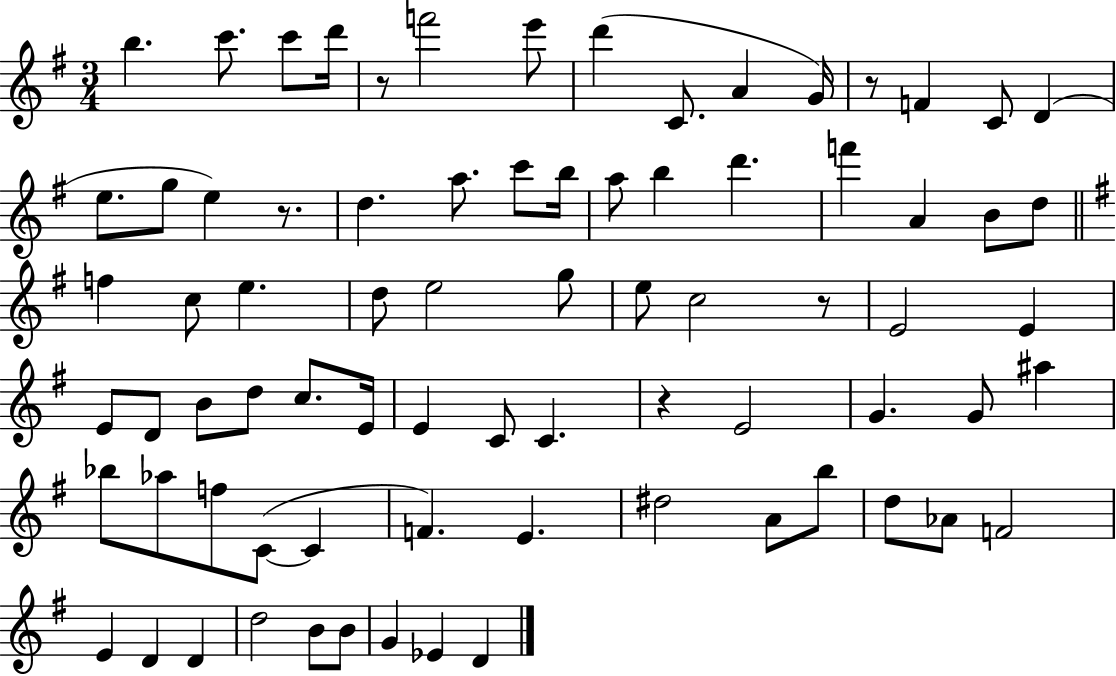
{
  \clef treble
  \numericTimeSignature
  \time 3/4
  \key g \major
  b''4. c'''8. c'''8 d'''16 | r8 f'''2 e'''8 | d'''4( c'8. a'4 g'16) | r8 f'4 c'8 d'4( | \break e''8. g''8 e''4) r8. | d''4. a''8. c'''8 b''16 | a''8 b''4 d'''4. | f'''4 a'4 b'8 d''8 | \break \bar "||" \break \key g \major f''4 c''8 e''4. | d''8 e''2 g''8 | e''8 c''2 r8 | e'2 e'4 | \break e'8 d'8 b'8 d''8 c''8. e'16 | e'4 c'8 c'4. | r4 e'2 | g'4. g'8 ais''4 | \break bes''8 aes''8 f''8 c'8~( c'4 | f'4.) e'4. | dis''2 a'8 b''8 | d''8 aes'8 f'2 | \break e'4 d'4 d'4 | d''2 b'8 b'8 | g'4 ees'4 d'4 | \bar "|."
}